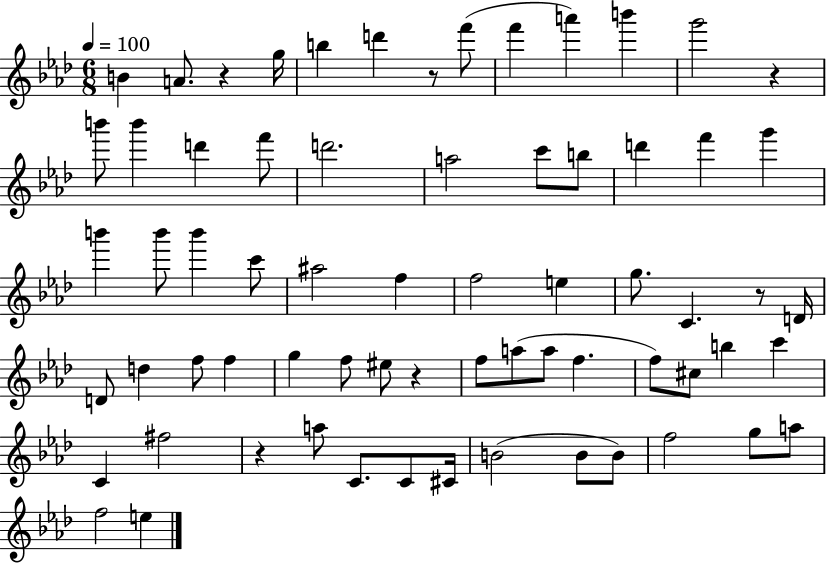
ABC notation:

X:1
T:
M:6/8
L:1/8
Q:1/4=100
K:Ab
=B2 =A3/2 z2 g/2 | =b2 =d'2 z (f' | f'2 =a'2) =b'2 | g'4 z2 |
=b' =b'2 =d'2 f' | =d'6 | =a4 c' =b | =d'2 f'2 g'2 |
=b'2 =b' =b'2 c' | ^a4 f2 | f4 =e2 | g3/2 C3 z =D/2 |
=D =d2 f f2 | g2 f ^e z2 | f (=a =a f3 | f) ^c =b2 =c'2 |
C2 ^f4 | z2 =a C3/2 C ^C/2 | (=B4 =B =B) | f4 g =a |
f4 =e2 |]